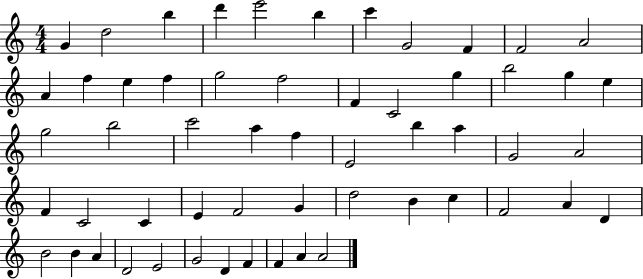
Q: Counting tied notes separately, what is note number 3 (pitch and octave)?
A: B5